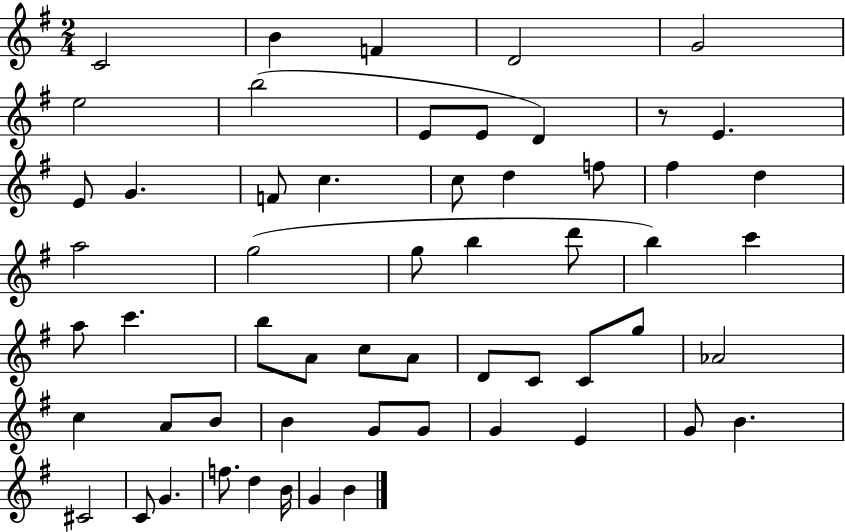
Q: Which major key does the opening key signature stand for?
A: G major